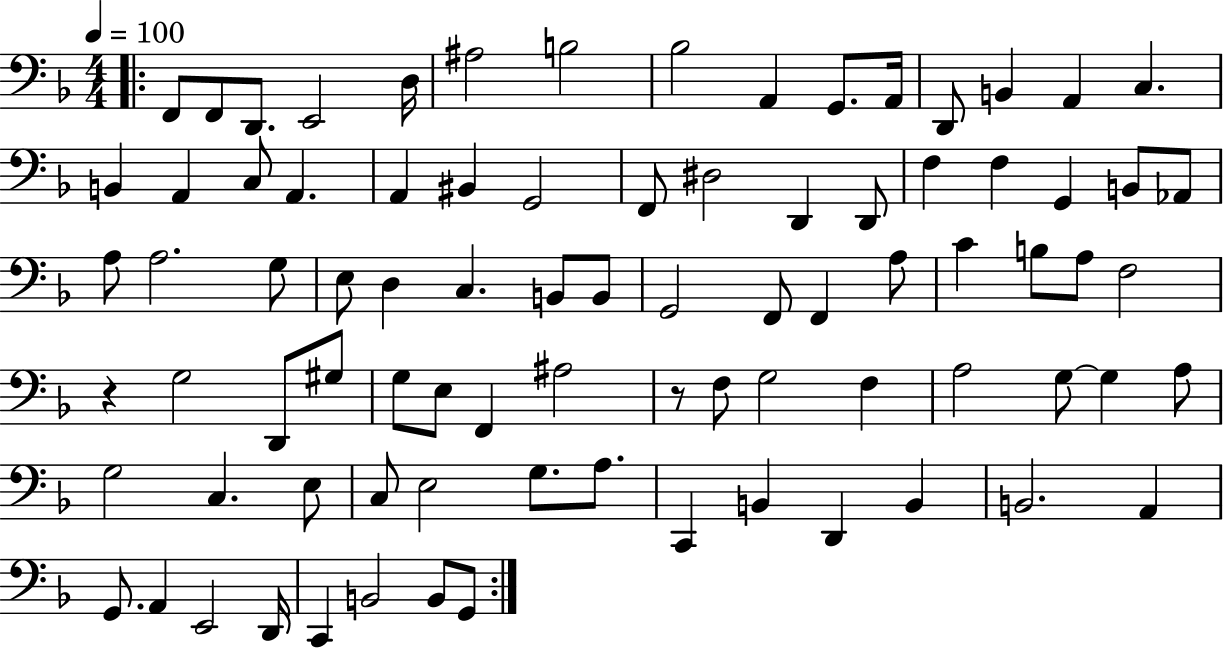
{
  \clef bass
  \numericTimeSignature
  \time 4/4
  \key f \major
  \tempo 4 = 100
  \repeat volta 2 { \bar ".|:" f,8 f,8 d,8. e,2 d16 | ais2 b2 | bes2 a,4 g,8. a,16 | d,8 b,4 a,4 c4. | \break b,4 a,4 c8 a,4. | a,4 bis,4 g,2 | f,8 dis2 d,4 d,8 | f4 f4 g,4 b,8 aes,8 | \break a8 a2. g8 | e8 d4 c4. b,8 b,8 | g,2 f,8 f,4 a8 | c'4 b8 a8 f2 | \break r4 g2 d,8 gis8 | g8 e8 f,4 ais2 | r8 f8 g2 f4 | a2 g8~ g4 a8 | \break g2 c4. e8 | c8 e2 g8. a8. | c,4 b,4 d,4 b,4 | b,2. a,4 | \break g,8. a,4 e,2 d,16 | c,4 b,2 b,8 g,8 | }
}